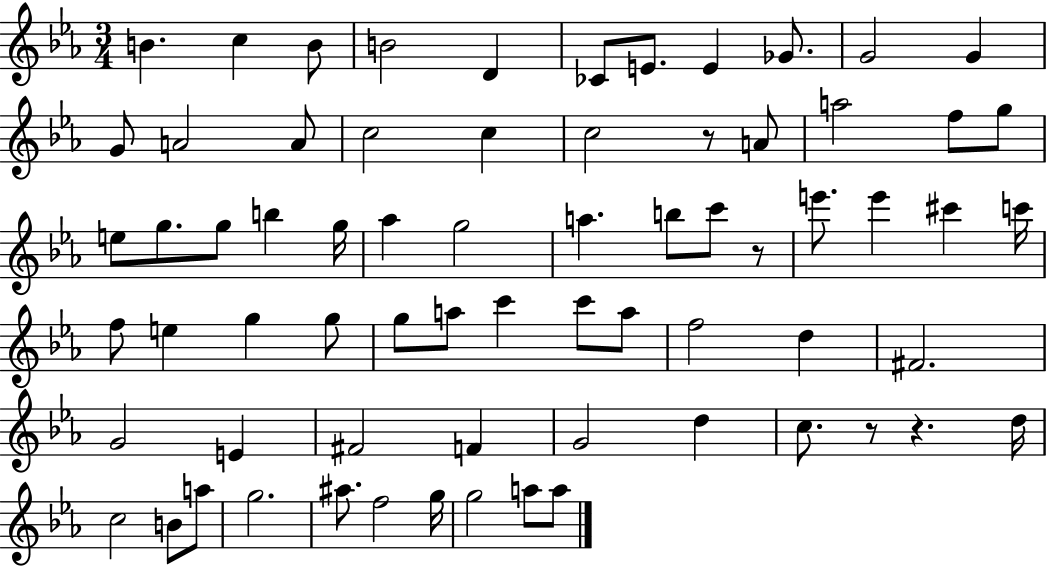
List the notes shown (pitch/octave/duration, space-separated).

B4/q. C5/q B4/e B4/h D4/q Cb4/e E4/e. E4/q Gb4/e. G4/h G4/q G4/e A4/h A4/e C5/h C5/q C5/h R/e A4/e A5/h F5/e G5/e E5/e G5/e. G5/e B5/q G5/s Ab5/q G5/h A5/q. B5/e C6/e R/e E6/e. E6/q C#6/q C6/s F5/e E5/q G5/q G5/e G5/e A5/e C6/q C6/e A5/e F5/h D5/q F#4/h. G4/h E4/q F#4/h F4/q G4/h D5/q C5/e. R/e R/q. D5/s C5/h B4/e A5/e G5/h. A#5/e. F5/h G5/s G5/h A5/e A5/e